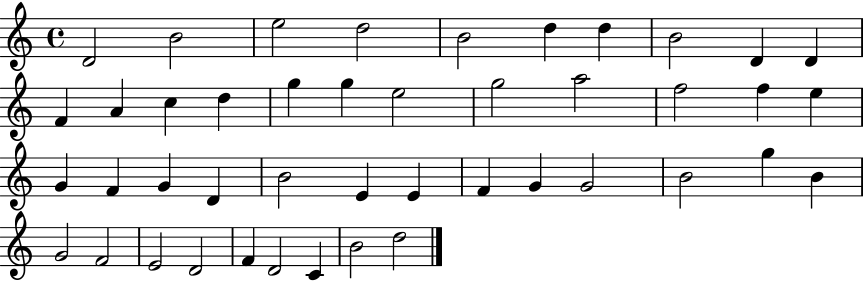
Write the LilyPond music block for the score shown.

{
  \clef treble
  \time 4/4
  \defaultTimeSignature
  \key c \major
  d'2 b'2 | e''2 d''2 | b'2 d''4 d''4 | b'2 d'4 d'4 | \break f'4 a'4 c''4 d''4 | g''4 g''4 e''2 | g''2 a''2 | f''2 f''4 e''4 | \break g'4 f'4 g'4 d'4 | b'2 e'4 e'4 | f'4 g'4 g'2 | b'2 g''4 b'4 | \break g'2 f'2 | e'2 d'2 | f'4 d'2 c'4 | b'2 d''2 | \break \bar "|."
}